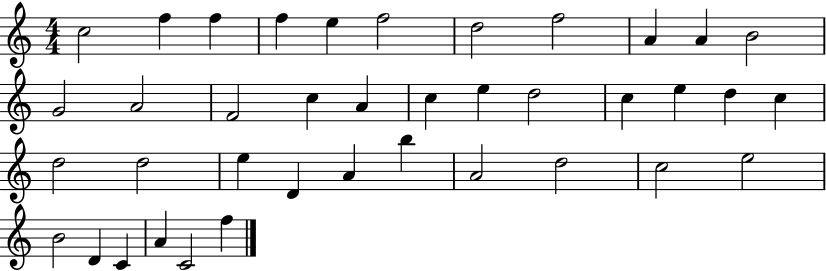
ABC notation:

X:1
T:
M:4/4
L:1/8
K:C
c4 f2 f2 | f2 e2 f4 | d4 f4 | A2 A2 B4 |
G4 A4 | F4 c2 A2 | c2 e2 d4 | c2 e2 d2 c2 |
d4 d4 | e2 D2 A2 b2 | A4 d4 | c4 e4 |
B4 D2 C2 | A2 C4 f2 |]